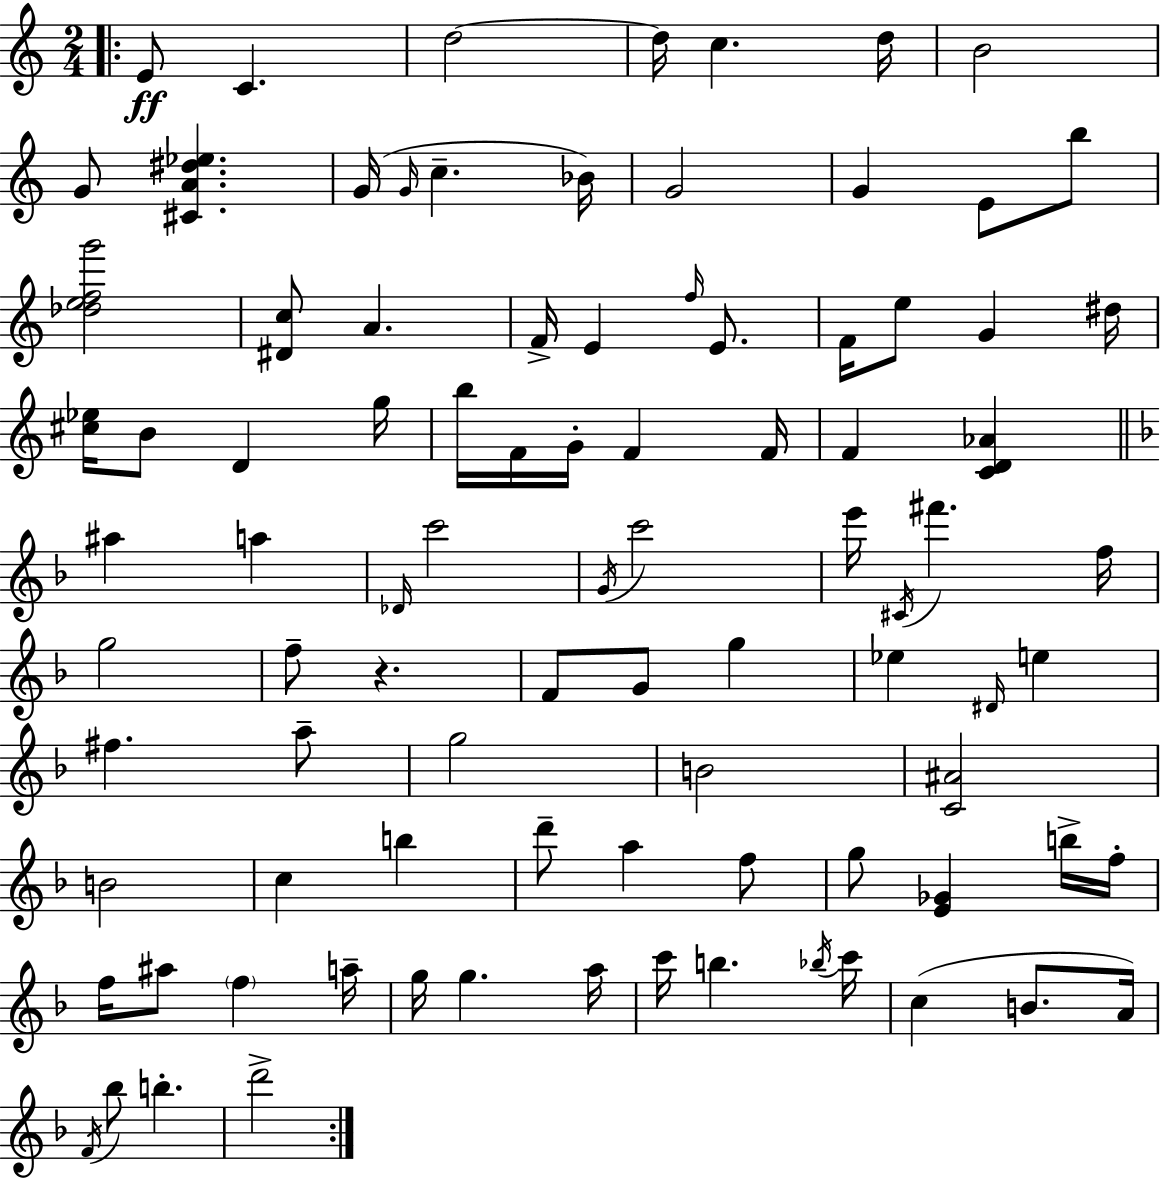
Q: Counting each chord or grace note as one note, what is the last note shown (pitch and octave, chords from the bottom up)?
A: D6